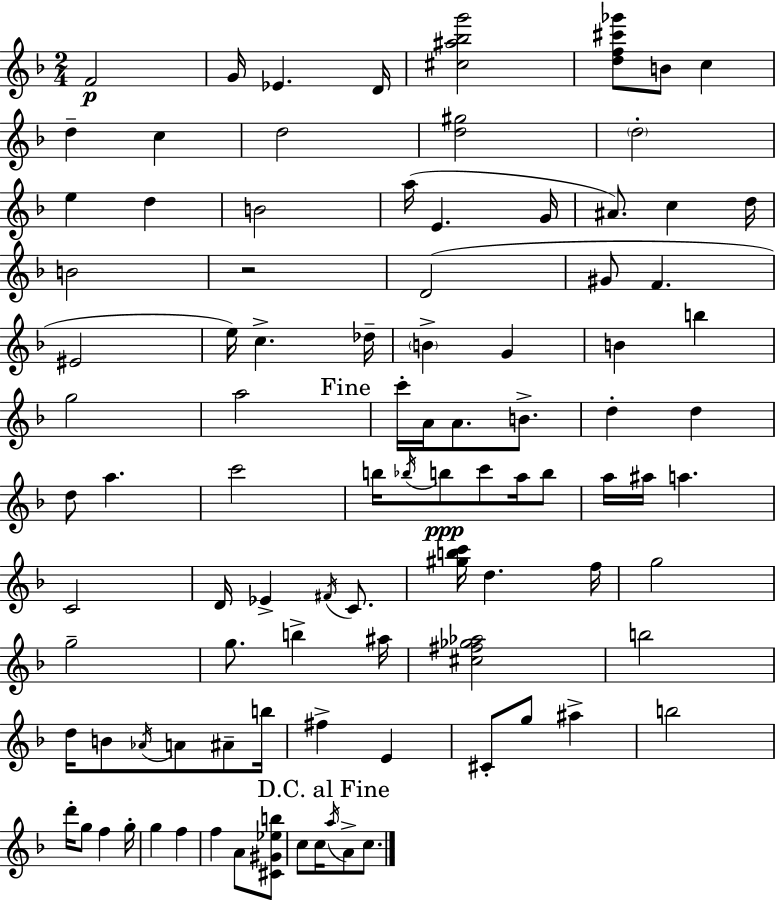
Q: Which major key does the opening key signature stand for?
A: F major